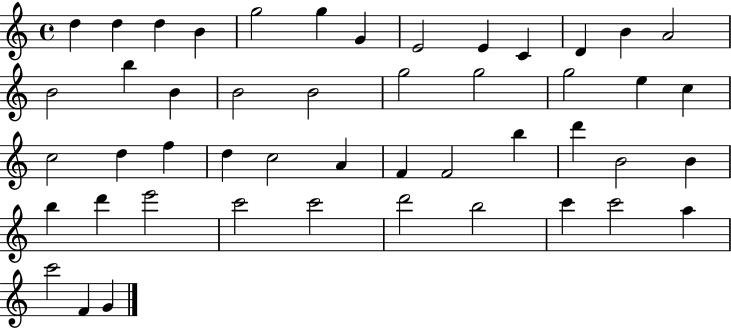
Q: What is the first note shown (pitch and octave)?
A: D5